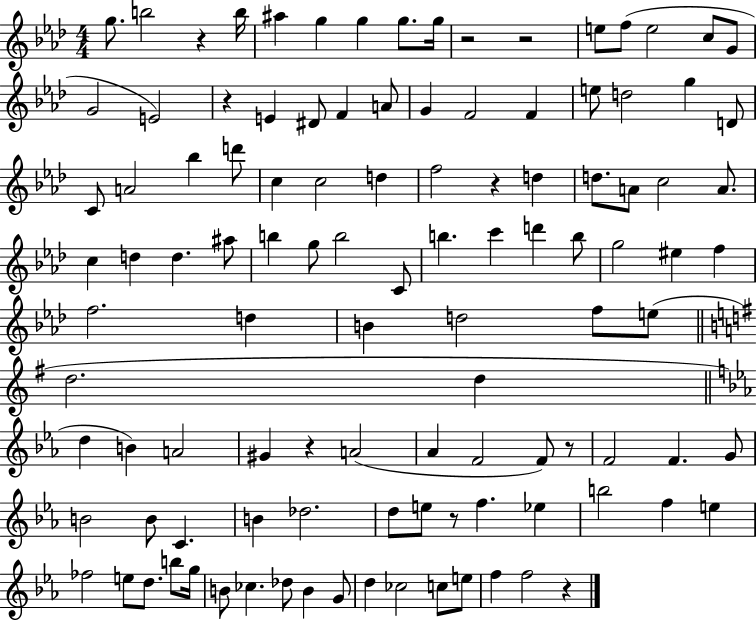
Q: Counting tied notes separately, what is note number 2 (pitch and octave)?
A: B5